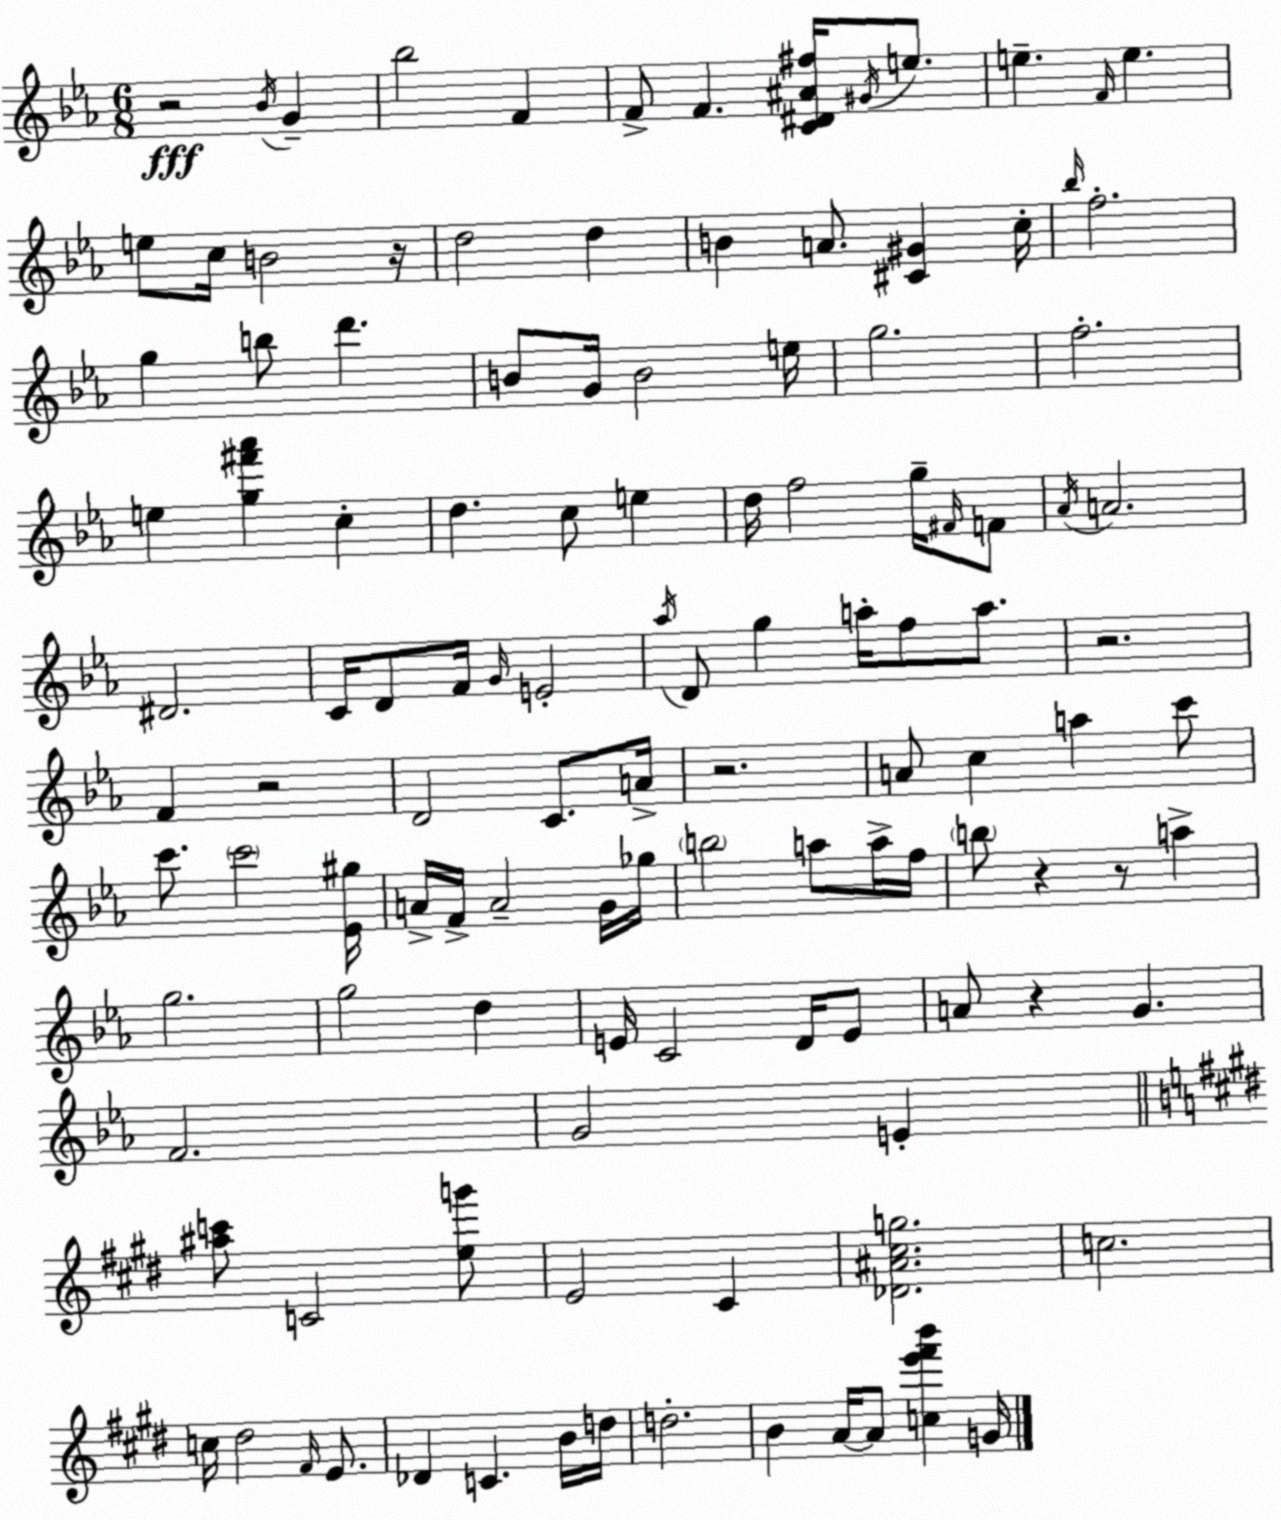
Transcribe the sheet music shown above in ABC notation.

X:1
T:
M:6/8
L:1/8
K:Cm
!fff!z4 {/B/2} !tenuto!G2 | b4 F2 | !accent!F F3 [C^D^A^f]/2 {/^G/2} =e3/2 | !tenuto!=e3 {F/2} =e3 |
=e c/2 =B4 z/2 | d4 d2 | =B2 =A3/2 [^C^G]2 .=c/2 | {b/2} .f6 |
g2 =b d'3 | =B G/2 =B4 =e/2 | g6 | .f6 |
=e2 [g^f'a']2 .c2 | d3 c =e2 | d/2 f4 !tenuto!g/2 {^F/2} =F | {/A/2} =A6 |
^D6 | C/2 D F/2 {G/2} .=E4 | {/a/2} D g2 .=a/2 f =a3/2 | z6 |
F2 z4 | D4 C3/2 !accent!=A/2 | z6 | =A c2 =a2 c' |
c'3/2 c'4 [E^g]/2 | !accent!=A/2 !accent!F/2 !tenuto!=A4 G/2 _g/2 | =b4 =a !accent!=a/2 f/2 | =b z2 z !accent!=a2 |
g6 | g4 d2 | =E/2 C4 D/2 =E | =A z2 G3 |
F6 | G4 .=E2 ||
K:E
[^a=c'] =C4 [e=g'] | E4 C2 | [_D^Ac=g]6 | =c6 |
=c/2 d4 {F/2} E3/2 | _D2 =C3 B/2 =d/2 | .=d6 | B2 A/2- A [=ce'f'b']2 =G/2 |]